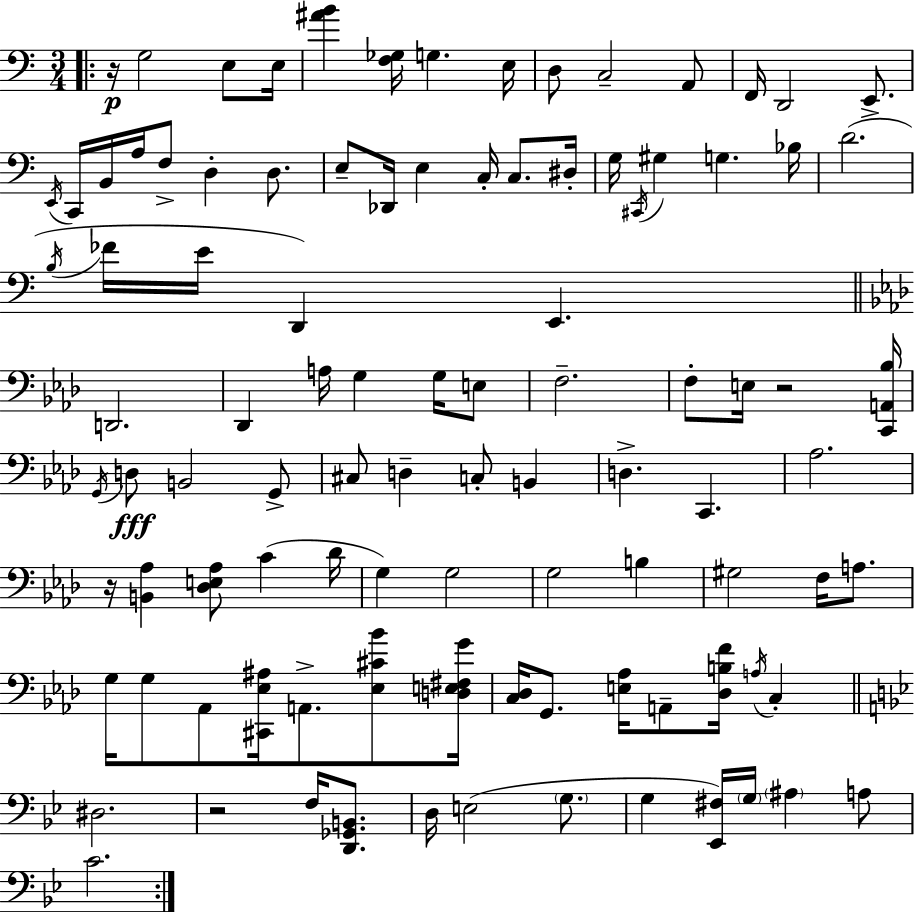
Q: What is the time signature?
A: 3/4